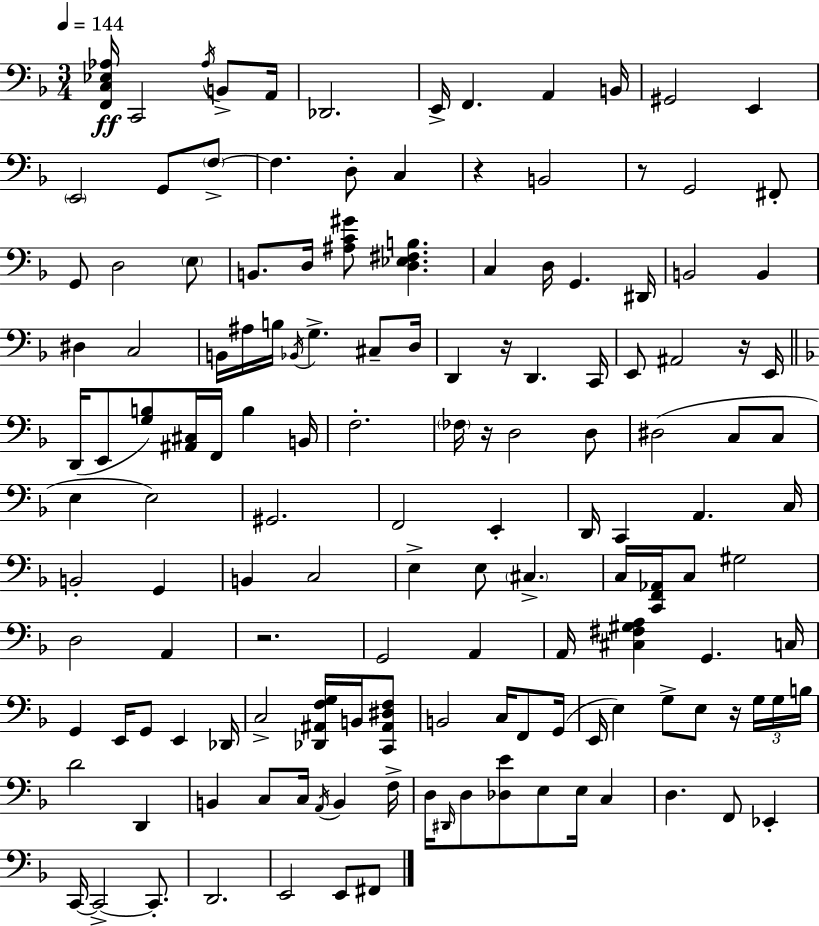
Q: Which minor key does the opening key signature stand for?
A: D minor